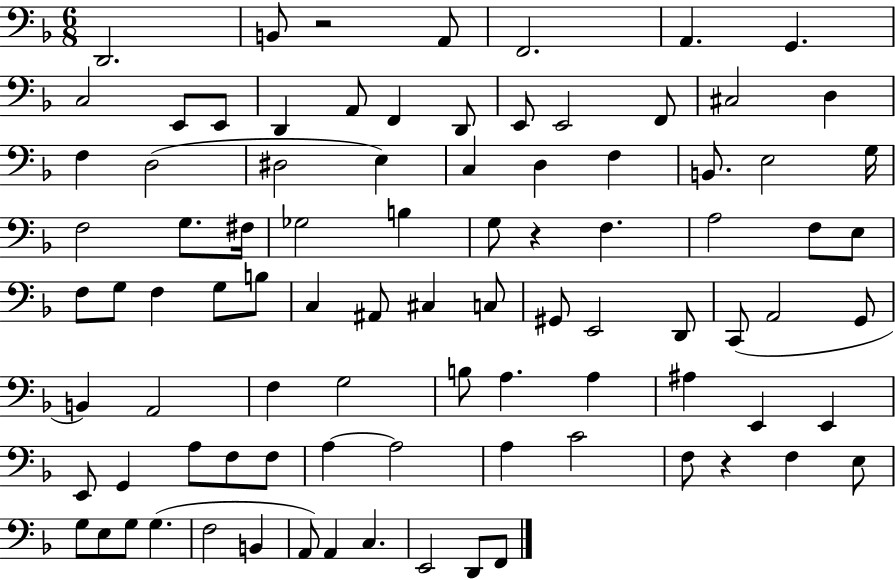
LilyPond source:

{
  \clef bass
  \numericTimeSignature
  \time 6/8
  \key f \major
  d,2. | b,8 r2 a,8 | f,2. | a,4. g,4. | \break c2 e,8 e,8 | d,4 a,8 f,4 d,8 | e,8 e,2 f,8 | cis2 d4 | \break f4 d2( | dis2 e4) | c4 d4 f4 | b,8. e2 g16 | \break f2 g8. fis16 | ges2 b4 | g8 r4 f4. | a2 f8 e8 | \break f8 g8 f4 g8 b8 | c4 ais,8 cis4 c8 | gis,8 e,2 d,8 | c,8( a,2 g,8 | \break b,4) a,2 | f4 g2 | b8 a4. a4 | ais4 e,4 e,4 | \break e,8 g,4 a8 f8 f8 | a4~ a2 | a4 c'2 | f8 r4 f4 e8 | \break g8 e8 g8 g4.( | f2 b,4 | a,8) a,4 c4. | e,2 d,8 f,8 | \break \bar "|."
}